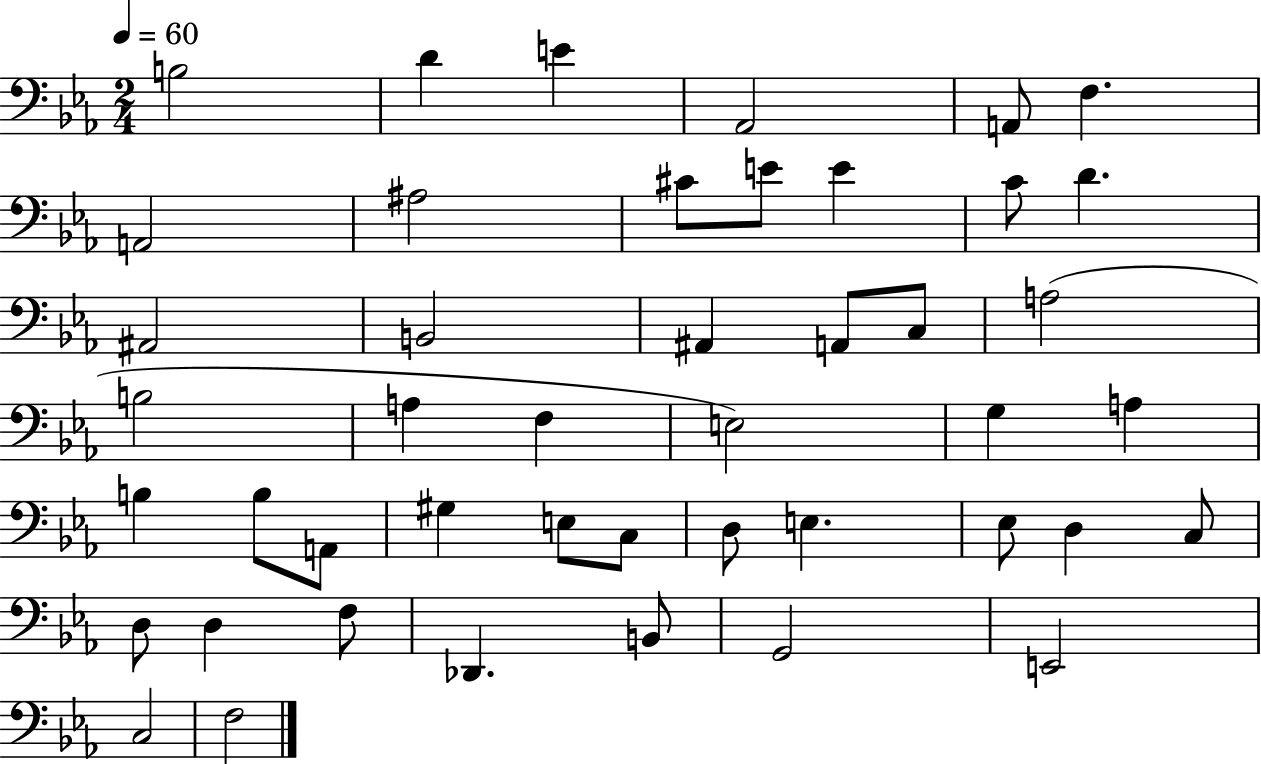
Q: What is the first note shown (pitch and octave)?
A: B3